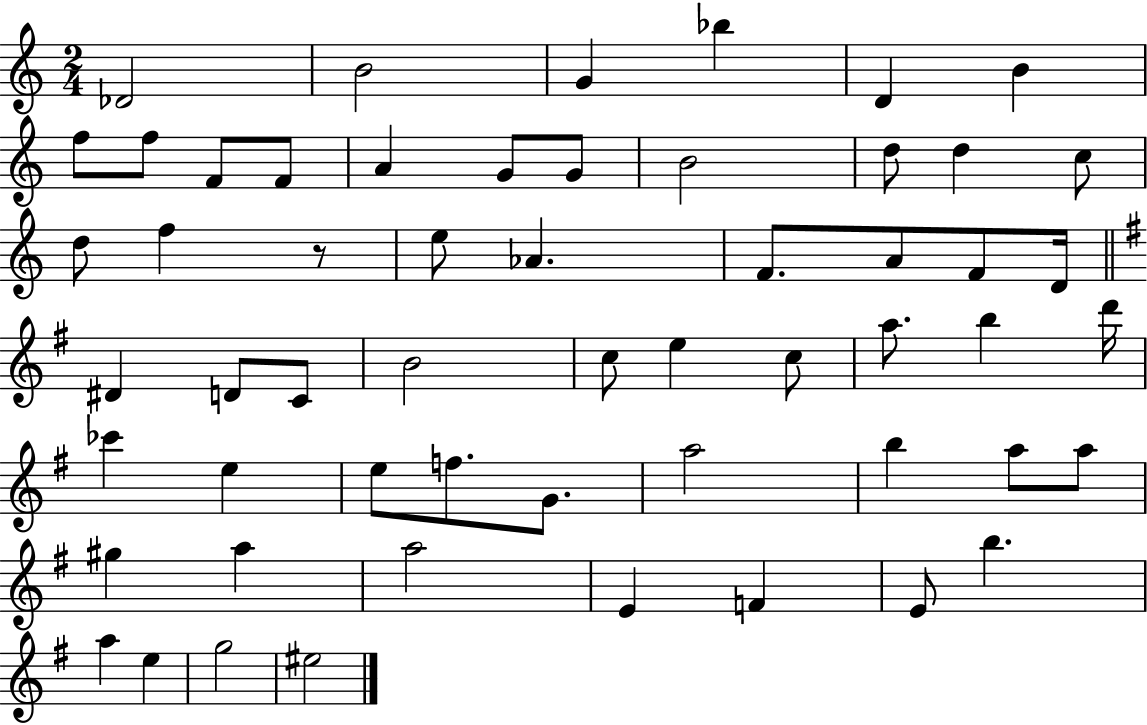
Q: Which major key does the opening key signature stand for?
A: C major